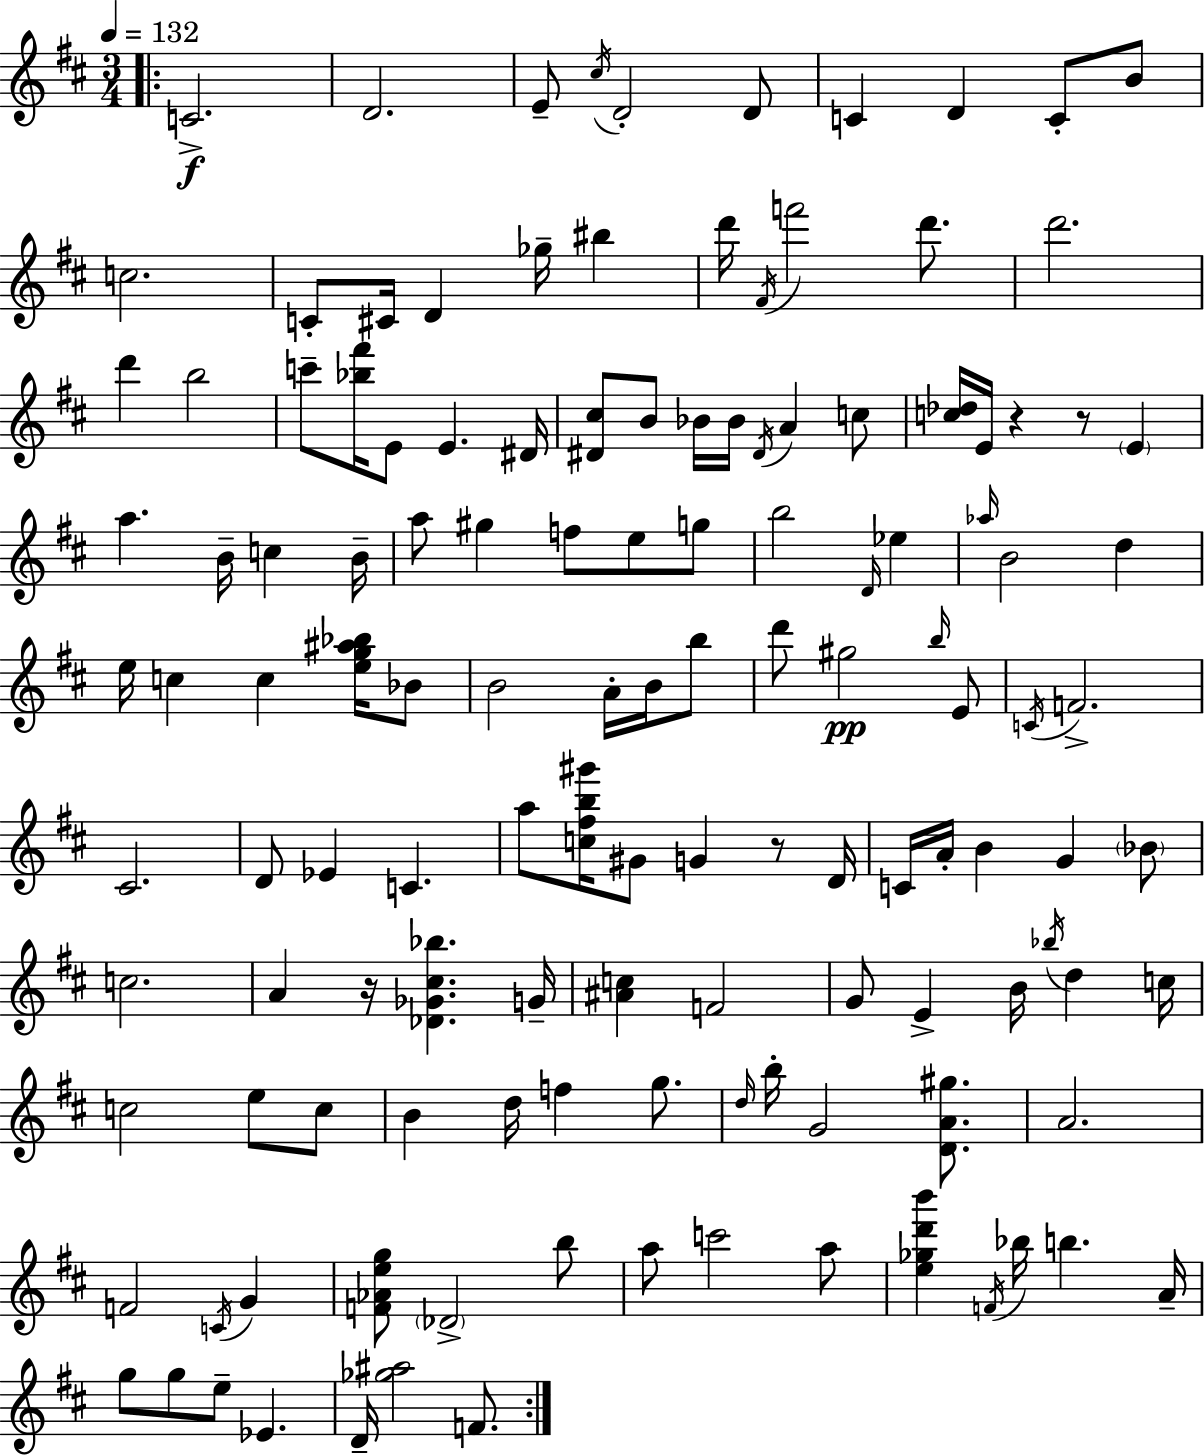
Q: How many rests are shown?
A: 4